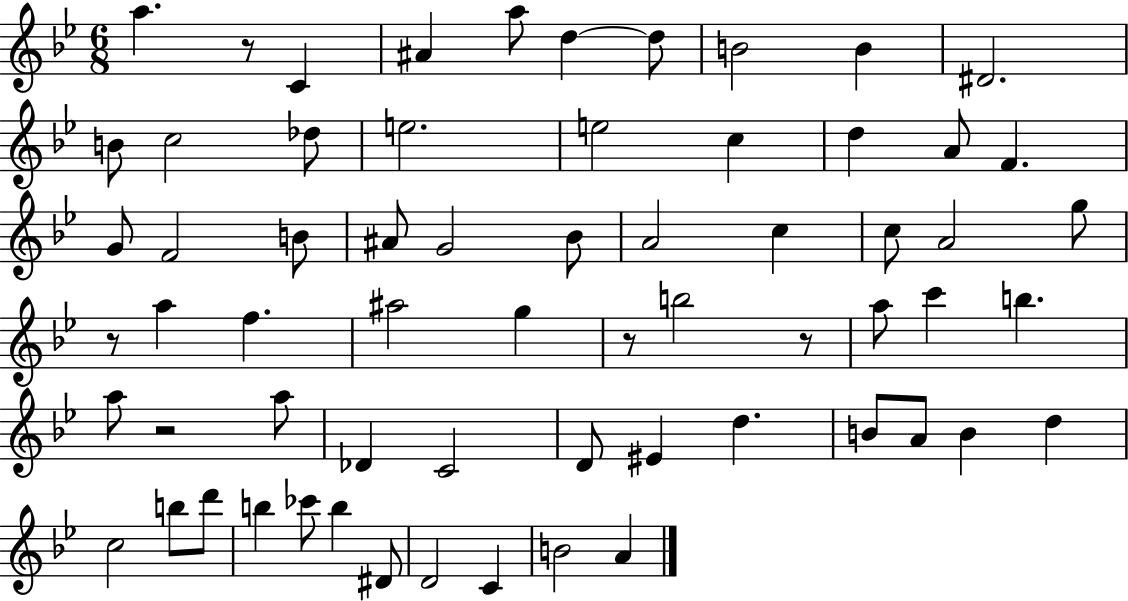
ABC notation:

X:1
T:
M:6/8
L:1/8
K:Bb
a3 z C2 | ^A2 =a d2- d | =B4 =B2 | ^D6 |
=B c4 _d | =e6 | =e4 c2 | d2 A F3 |
G F4 =B | ^A G4 B | A4 c2 | c A4 g |
z a2 f3 | ^a4 g2 | z =b4 z | a c'2 =b3 |
a z4 a | _D2 C4 | D ^E2 d3 | =B A =B2 d2 |
c4 =b d' | =b2 _c' =b2 ^D | D4 C2 | =B4 A2 |]